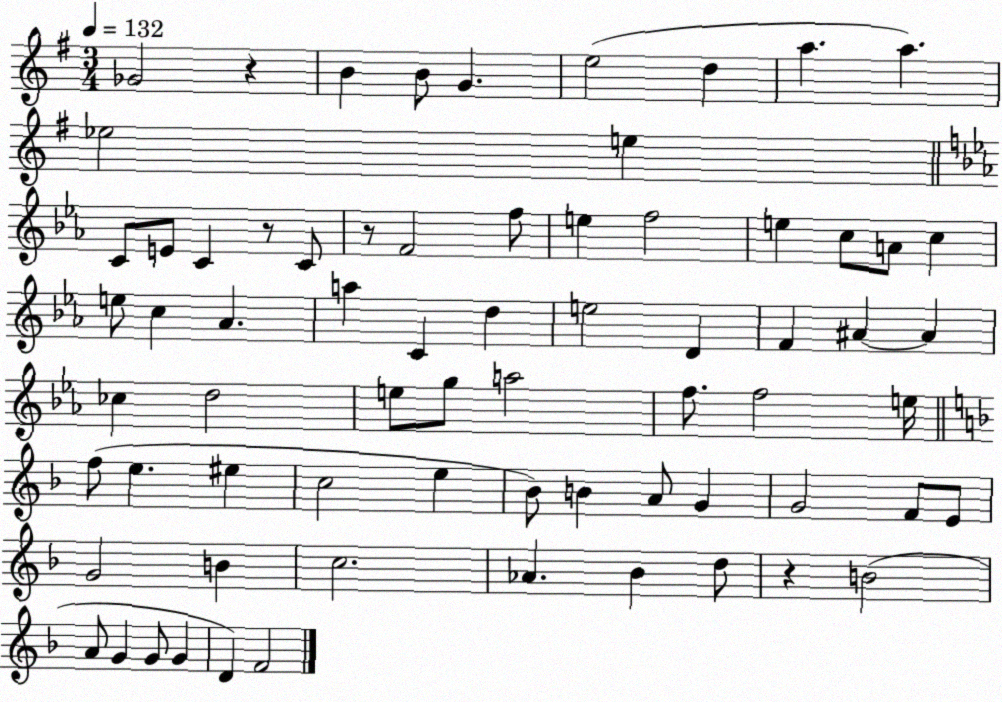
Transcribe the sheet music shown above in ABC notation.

X:1
T:
M:3/4
L:1/8
Q:1/4=132
K:G
_G4 z2 | B2 B G3 | (e4 d2 | a3 a3) |
_e4 =e2 ||
K:Eb
C =E C2 z C | z F4 f | =e2 f4 | =e2 c =A c2 |
=e c2 A3 | =a2 C2 d2 | =e4 D2 | F2 ^A2- ^A2 |
_c2 d4 | =e g =a4 | f3/2 f4 =e/2 ||
K:F
(f e3 ^e2 | c4 e2 | B) =B2 A G2 | G4 F E |
G4 =B2 | c6 | _A3 B2 d | z2 (=B4 |
A G2 G G2 | D2) F4 |]